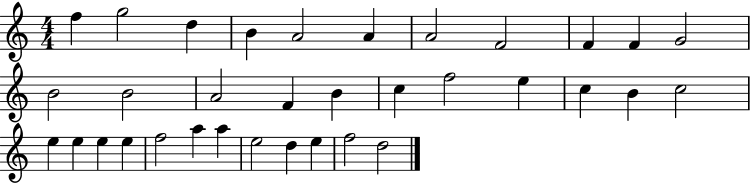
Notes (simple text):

F5/q G5/h D5/q B4/q A4/h A4/q A4/h F4/h F4/q F4/q G4/h B4/h B4/h A4/h F4/q B4/q C5/q F5/h E5/q C5/q B4/q C5/h E5/q E5/q E5/q E5/q F5/h A5/q A5/q E5/h D5/q E5/q F5/h D5/h